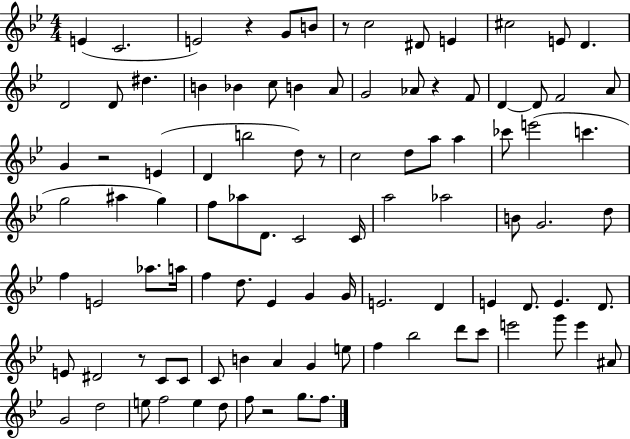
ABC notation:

X:1
T:
M:4/4
L:1/8
K:Bb
(=E2 C6 | =E4) z2 G =B | z c4 ^D =E2 | ^c4 =E D3 |
D4 D ^d3 | =B2 _B2 c =B2 A | G4 _A z2 F | D2- D F4 A |
G2 z4 (=E2 | D2 =b4 d) z | c4 d a a2 | _c' (=e'4 =c'3 |
g4 ^a2 g2) | f _a D3/2 C4 C/2 | a4 _a4 | =B G6 d |
f2 =E4 _a3/2 =a/2 | f2 d3/2 E2 G2 G/2 | =E6 D2 | =E2 D3/2 =E3 D3/2 |
=E ^D4 z C C | C =B2 A2 G2 =e | f2 b4 d' c' | =e'4 g' =e'2 ^A |
G4 d4 | =e f4 =e2 d | f z4 g3/2 f3/2 |]